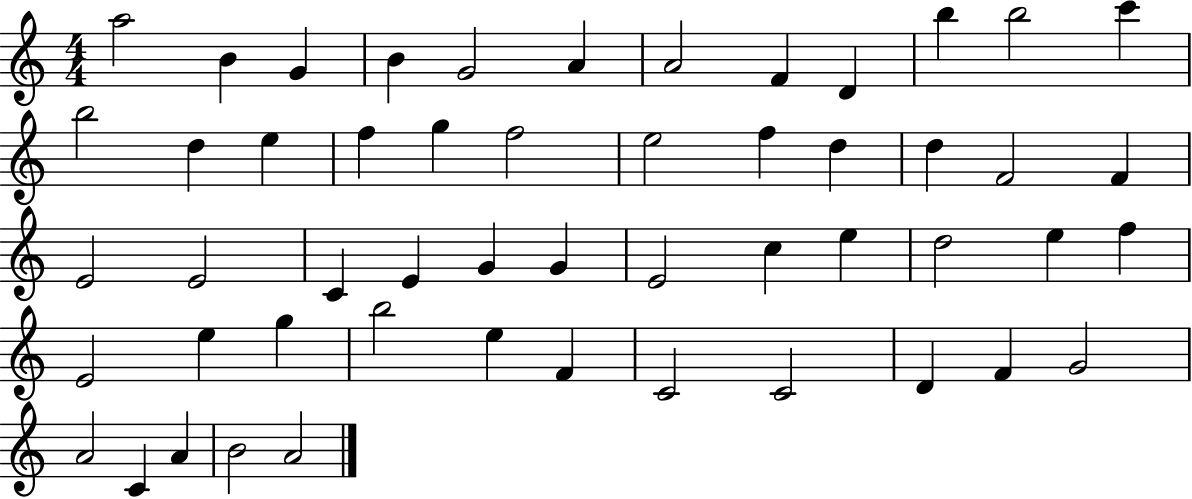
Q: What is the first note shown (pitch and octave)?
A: A5